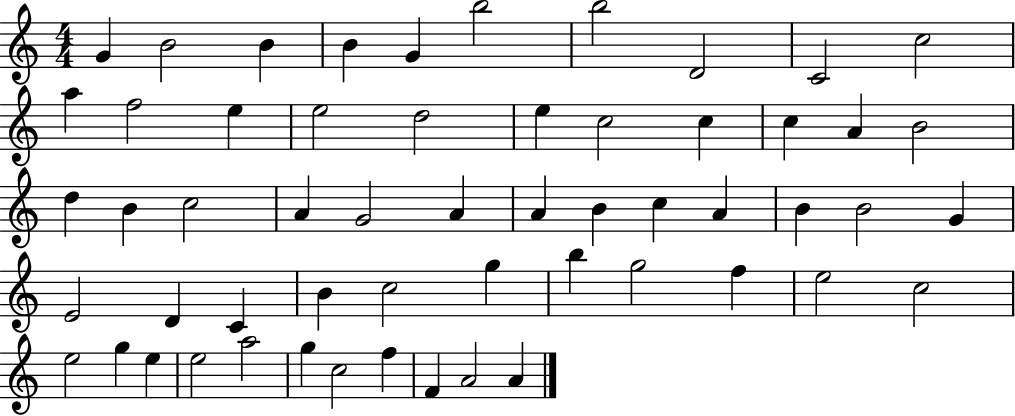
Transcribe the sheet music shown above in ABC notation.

X:1
T:
M:4/4
L:1/8
K:C
G2 B4 B2 | B2 G2 b4 | b4 D4 | C4 c4 |
a2 f4 e2 | e4 d4 | e2 c4 c2 | c2 A2 B4 |
d2 B2 c4 | A2 G4 A2 | A2 B2 c2 A2 | B2 B4 G2 |
E4 D2 C2 | B2 c4 g2 | b2 g4 f2 | e4 c4 |
e4 g2 e2 | e4 a4 | g2 c4 f2 | F2 A4 A2 |]